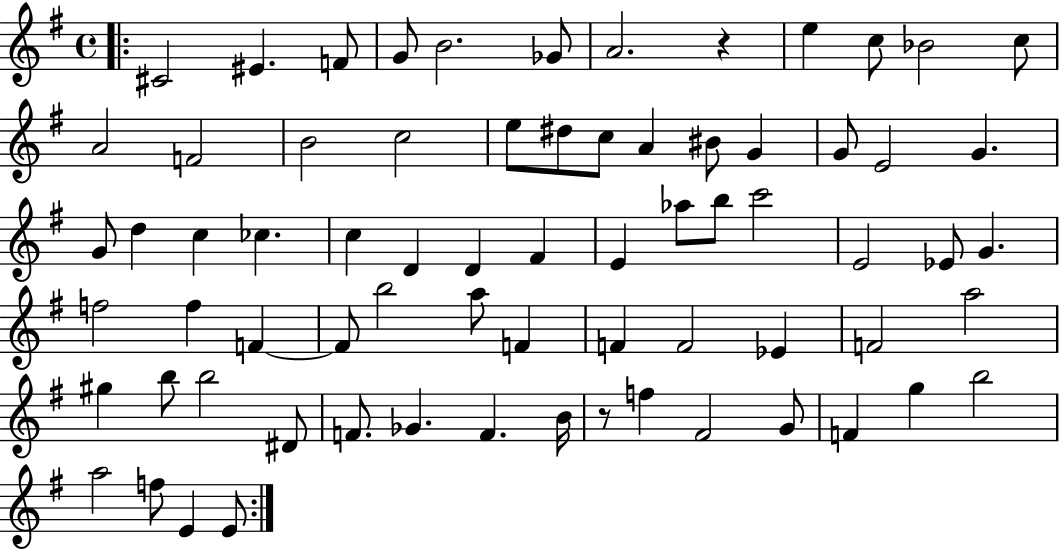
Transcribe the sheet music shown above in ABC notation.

X:1
T:
M:C
L:1/8
K:G
|: ^C4 ^E3 =F | G B6 _G | A6 z2 | e2 c _B4 c |
A4 =F4 | B4 c4 | e ^d c A2 ^B G2 | G E4 G3 |
G d2 c2 _c3 | c2 D2 D2 F2 | E2 _a b c'4 | E4 _E G3 |
=f4 =f2 =F2- | =F b4 a =F2 | =F2 =F4 _E2 | =F4 a4 |
^g2 b b4 ^D | =F3/2 _G3 =F3 B/2 | z =f2 ^F4 G | =F2 g2 b4 |
a4 =f E2 E :|